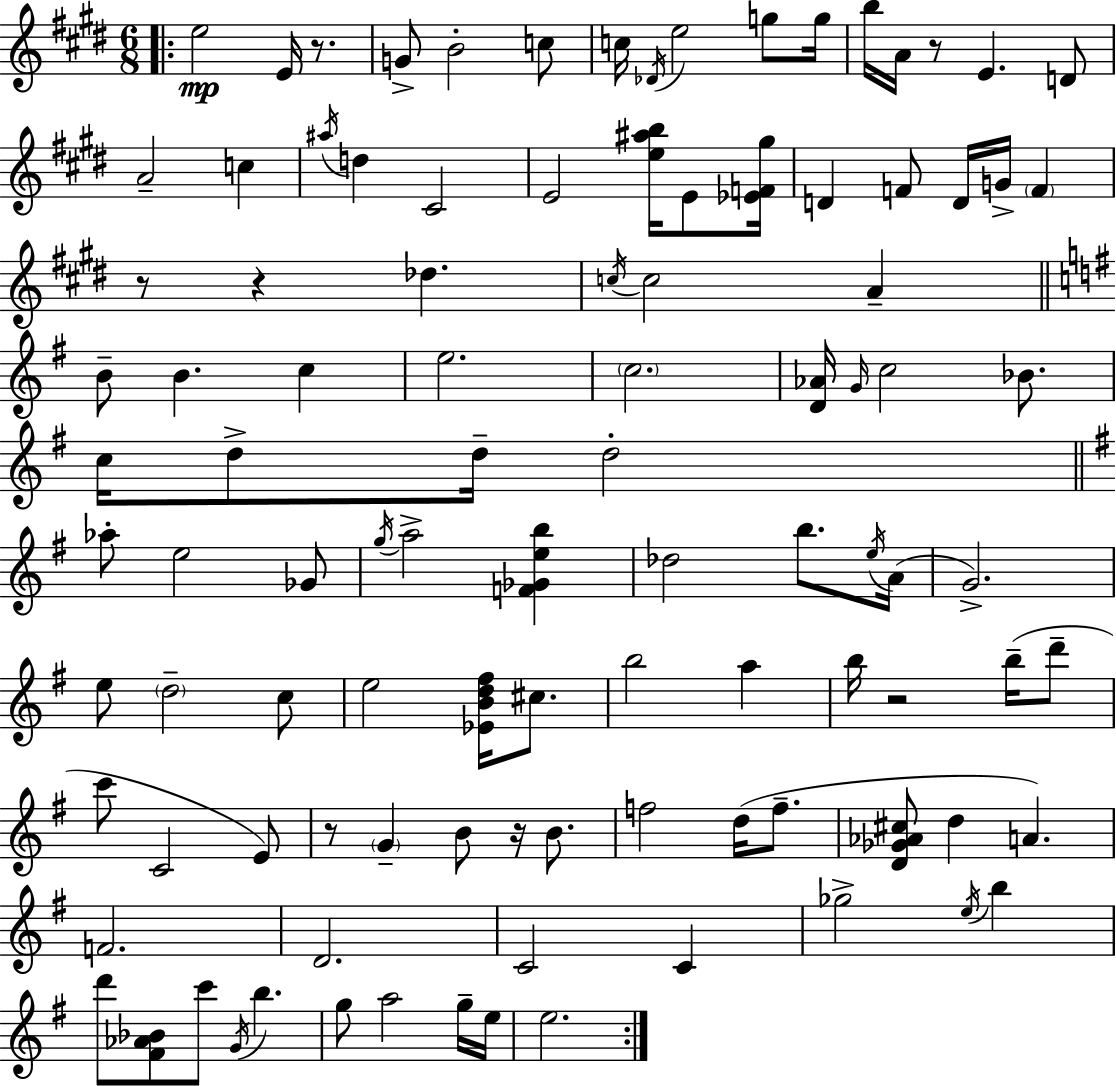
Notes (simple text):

E5/h E4/s R/e. G4/e B4/h C5/e C5/s {Db4/s} E5/h G5/e G5/s B5/s A4/s R/e E4/q. D4/e A4/h C5/q {A#5/s} D5/q C#4/h E4/h [E5,A#5,B5]/s E4/e [Eb4,F4,G#5]/s D4/q F4/e D4/s G4/s F4/q R/e R/q Db5/q. {C5/s} C5/h A4/q B4/e B4/q. C5/q E5/h. C5/h. [D4,Ab4]/s {G4/s} C5/h Bb4/e. C5/s D5/e D5/s D5/h Ab5/e E5/h Gb4/e {G5/s} A5/h [F4,Gb4,E5,B5]/q Db5/h B5/e. {E5/s} A4/s G4/h. E5/e D5/h C5/e E5/h [Eb4,B4,D5,F#5]/s C#5/e. B5/h A5/q B5/s R/h B5/s D6/e C6/e C4/h E4/e R/e G4/q B4/e R/s B4/e. F5/h D5/s F5/e. [D4,Gb4,Ab4,C#5]/e D5/q A4/q. F4/h. D4/h. C4/h C4/q Gb5/h {E5/s} B5/q D6/e [F#4,Ab4,Bb4]/e C6/e {G4/s} B5/q. G5/e A5/h G5/s E5/s E5/h.